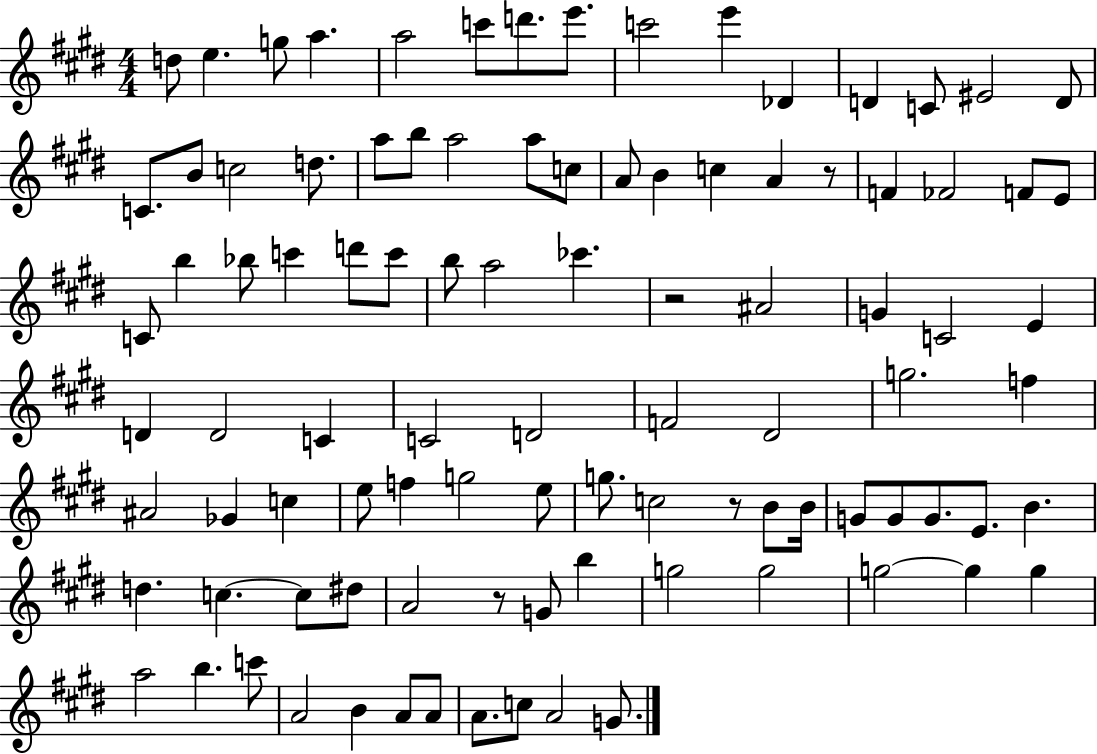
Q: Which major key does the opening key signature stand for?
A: E major